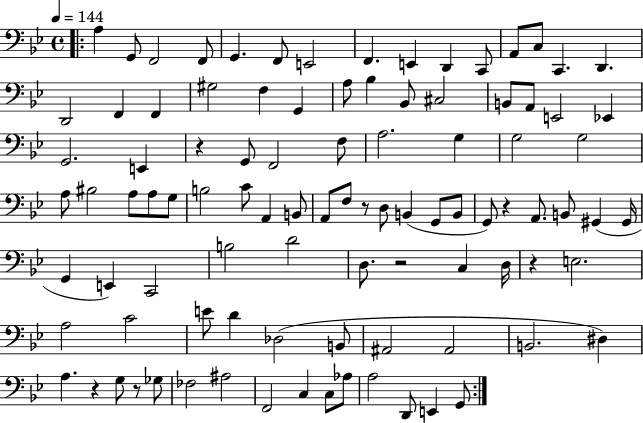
A3/q G2/e F2/h F2/e G2/q. F2/e E2/h F2/q. E2/q D2/q C2/e A2/e C3/e C2/q. D2/q. D2/h F2/q F2/q G#3/h F3/q G2/q A3/e Bb3/q Bb2/e C#3/h B2/e A2/e E2/h Eb2/q G2/h. E2/q R/q G2/e F2/h F3/e A3/h. G3/q G3/h G3/h A3/e B#3/h A3/e A3/e G3/e B3/h C4/e A2/q B2/e A2/e F3/e R/e D3/e B2/q G2/e B2/e G2/e R/q A2/e. B2/e G#2/q G#2/s G2/q E2/q C2/h B3/h D4/h D3/e. R/h C3/q D3/s R/q E3/h. A3/h C4/h E4/e D4/q Db3/h B2/e A#2/h A#2/h B2/h. D#3/q A3/q. R/q G3/e R/e Gb3/e Fb3/h A#3/h F2/h C3/q C3/e Ab3/e A3/h D2/e E2/q G2/e